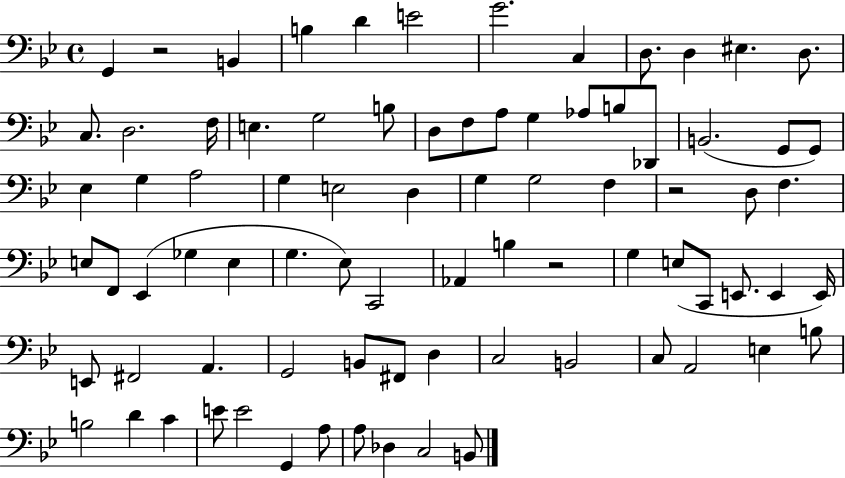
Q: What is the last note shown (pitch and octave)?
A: B2